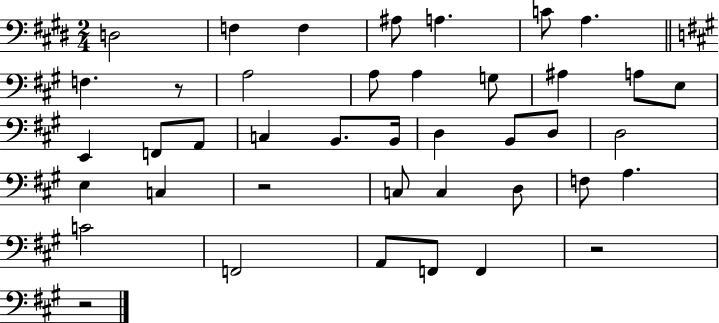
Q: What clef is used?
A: bass